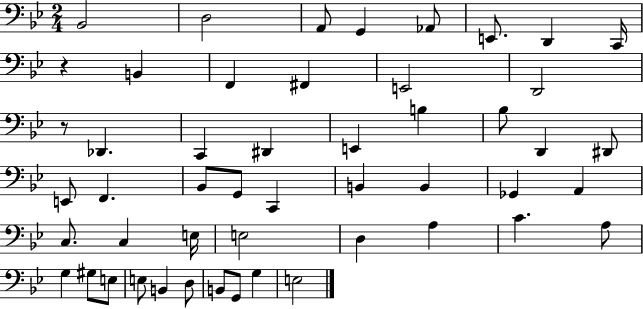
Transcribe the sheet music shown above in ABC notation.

X:1
T:
M:2/4
L:1/8
K:Bb clef=bass
B,,4 | D,4 | A,, G,,2 _A,, | =E,,3/2 D,,2 C,,/2 |
z2 =B,,2 | F,,2 ^F,,2 | =E,,4 | D,,4 |
z _D,,3 | C,,2 ^D,,2 | =E,,2 =B,2 | B, D,,2 ^D,, |
=E,, F,,3 | B,, G,, C,,2 | =B,,2 =B,,2 | _G,,2 A,,2 |
C,3/2 C,2 =E,/2 | =E,4 | D,2 A,2 | C3 A, |
G,2 ^G, =E, | =E, =B,,2 D, | =B,, G,, G,2 | =E,4 |]